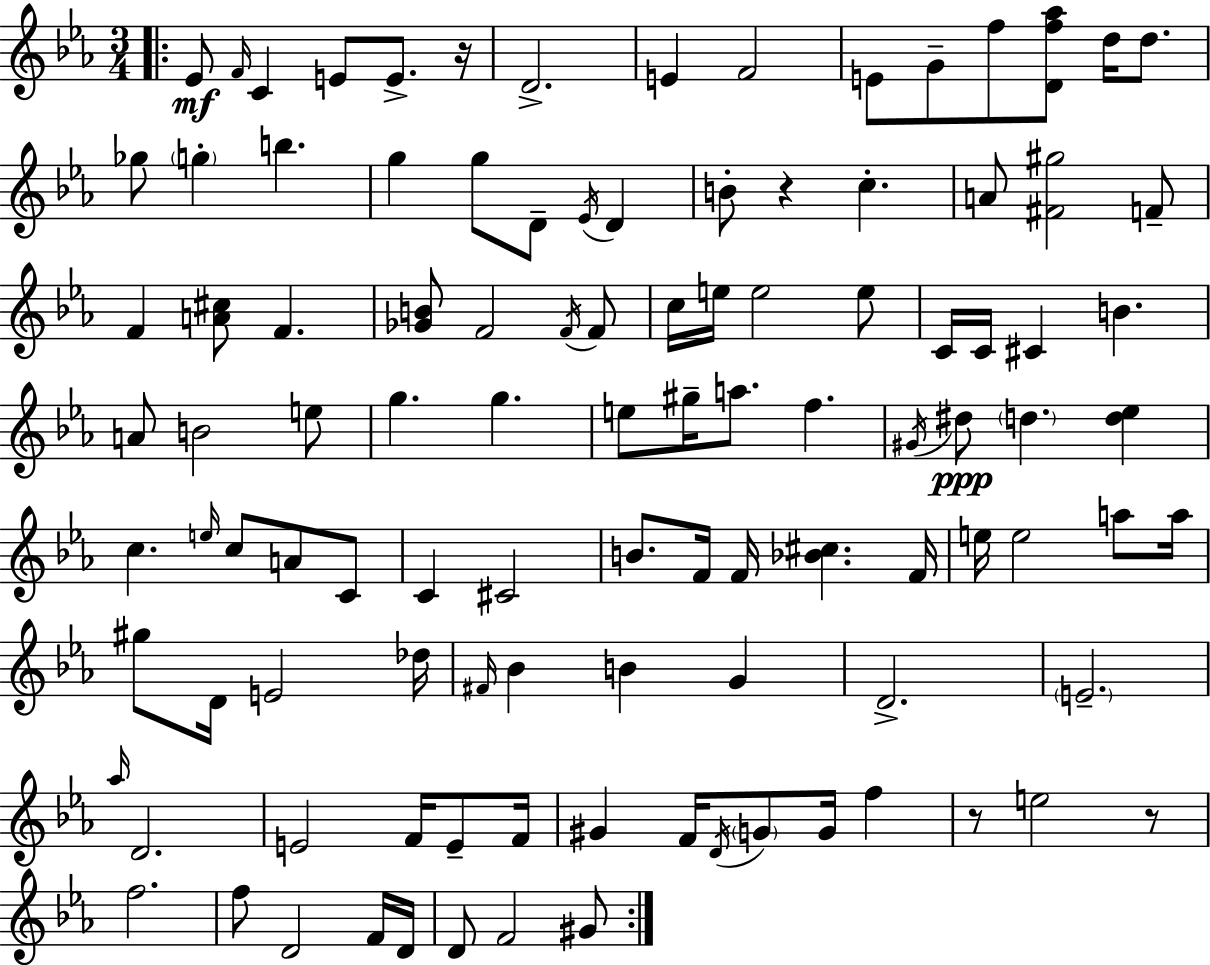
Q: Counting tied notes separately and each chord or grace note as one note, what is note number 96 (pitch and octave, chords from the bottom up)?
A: F5